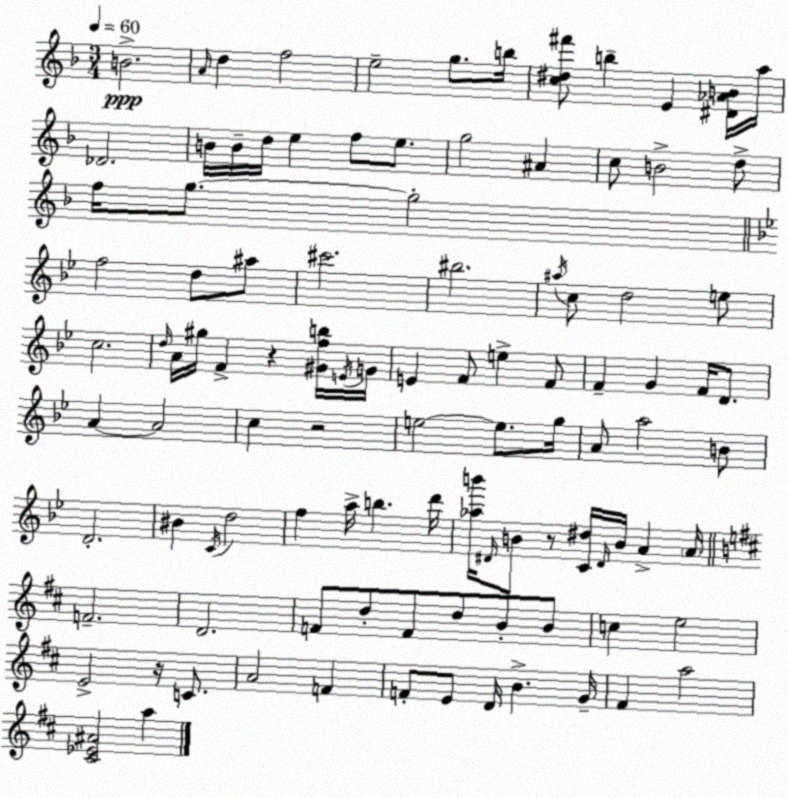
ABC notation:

X:1
T:
M:3/4
L:1/8
Q:1/4=60
K:F
!ppp!!accent!=B6 | {A/2} d2 f4 | !tenuto!e4 g3/2 =b/2 | [c^d^f'] !tenuto!=b2 E2 [^D_A=B]/2 =a/2 |
_D6 | =B/2 !tenuto!=B/2 d/2 e2 f e3/2 | g4 ^A2 | c !accent!=B4 !accent!d |
f/2 g3/2- .g4 ||
K:Bb
f4 d ^a | ^c'6 | ^b6 | {/^a/2} c d4 =e |
c6 | {d/2} A/2 ^g/2 !accent!F2 z2 [^Gf=b]/2 {/=E/2} =G/2 | =E2 F !accent!=e2 F | !tenuto!F2 G2 F/2 D3/2 |
A2- A4 | c2 z4 | =e4- =e3/2 g/2 | A a4 =B |
.D6 | ^B2 {/C/2} d4 | f2 !accent!a/2 =b3 d'/2 | [_a=b']/2 {^D/2} =B z [C^d]/2 {^D/2} =B/2 !accent!=A2 =A/2 ||
K:Bm
!tenuto!=F6 | D6 | =F .d =F d .B B | =c2 e4 |
!accent!E4 z/2 =C3/2 | A4 =F2 | .=F E D/2 !accent!B3 !tenuto!G/2 | F2 a4 |
[C_E^A]4 =a2 |]